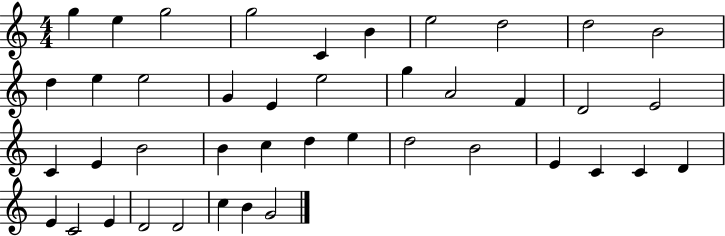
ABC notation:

X:1
T:
M:4/4
L:1/8
K:C
g2 e2 g4 | g4 C2 B2 | e4 d4 | d4 B4 |
d2 e2 e4 | G2 E2 e4 | g2 A4 F2 | D4 E4 |
C2 E2 B4 | B2 c2 d2 e2 | d4 B4 | E2 C2 C2 D2 |
E2 C4 E2 | D4 D4 | c2 B2 G4 |]